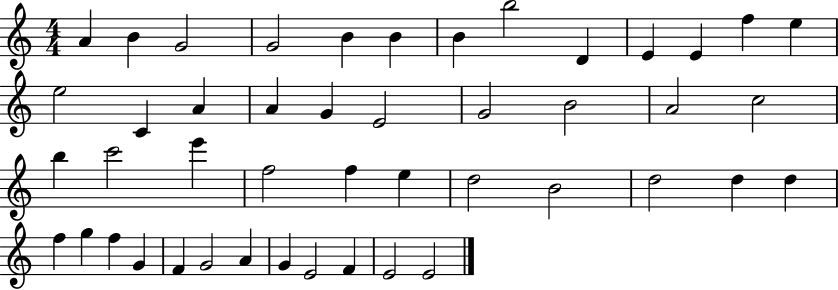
X:1
T:
M:4/4
L:1/8
K:C
A2 B2 G4 | G4 B2 B2 | B2 b4 D2 | E2 E2 f2 e2 |
e4 C2 A2 | A2 G2 E4 | G4 B4 | A4 c4 |
b2 c'4 e'2 | f4 f2 e2 | d4 B4 | d4 d2 d2 |
f2 g2 f2 G2 | F2 G4 A2 | G2 E4 F2 | E4 E4 |]